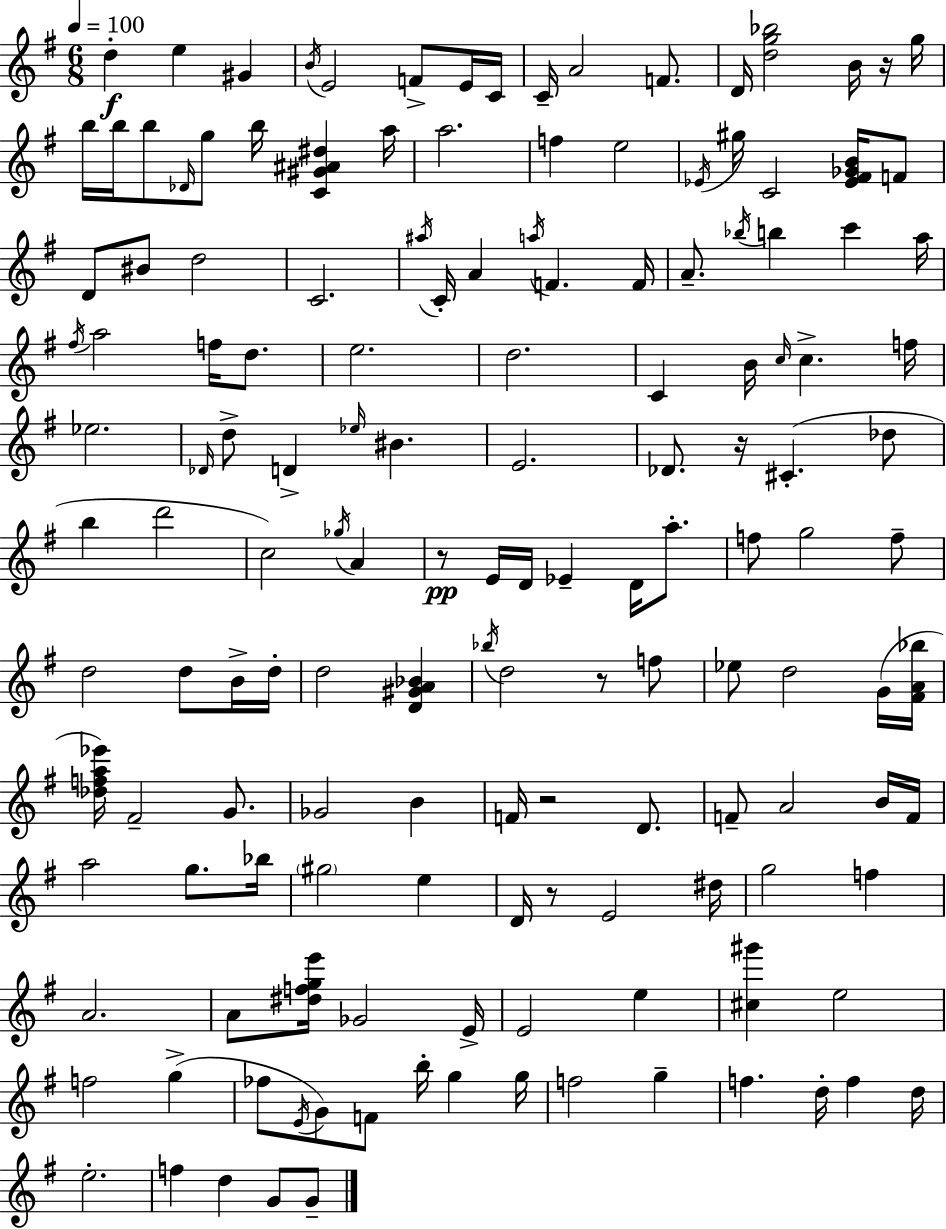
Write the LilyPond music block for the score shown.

{
  \clef treble
  \numericTimeSignature
  \time 6/8
  \key g \major
  \tempo 4 = 100
  d''4-.\f e''4 gis'4 | \acciaccatura { b'16 } e'2 f'8-> e'16 c'16 | c'16-- a'2 f'8. | d'16 <d'' g'' bes''>2 b'16 r16 g''16 | \break b''16 b''16 b''8 \grace { des'16 } g''8 b''16 <c' gis' ais' dis''>4 a''16 | a''2. | f''4 e''2 | \acciaccatura { ees'16 } gis''16 c'2 <ees' fis' ges' b'>16 f'8 | \break d'8 bis'8 d''2 | c'2. | \acciaccatura { ais''16 } c'16-. a'4 \acciaccatura { a''16 } f'4. f'16 | a'8.-- \acciaccatura { bes''16 } b''4 c'''4 a''16 | \break \acciaccatura { fis''16 } a''2 f''16 d''8. | e''2. | d''2. | c'4 b'16 \grace { c''16 } c''4.-> f''16 | \break ees''2. | \grace { des'16 } d''8-> d'4-> \grace { ees''16 } bis'4. | e'2. | des'8. r16 cis'4.-.( des''8 | \break b''4 d'''2 | c''2) \acciaccatura { ges''16 } a'4 | r8\pp e'16 d'16 ees'4-- d'16 a''8.-. | f''8 g''2 f''8-- | \break d''2 d''8 b'16-> d''16-. | d''2 <d' gis' a' bes'>4 | \acciaccatura { bes''16 } d''2 r8 f''8 | ees''8 d''2 g'16( <fis' a' bes''>16 | \break <des'' f'' a'' ees'''>16) fis'2-- g'8. | ges'2 b'4 | f'16 r2 d'8. | f'8-- a'2 b'16 f'16 | \break a''2 g''8. bes''16 | \parenthesize gis''2 e''4 | d'16 r8 e'2 dis''16 | g''2 f''4 | \break a'2. | a'8 <dis'' f'' g'' e'''>16 ges'2 e'16-> | e'2 e''4 | <cis'' gis'''>4 e''2 | \break f''2 g''4->( | fes''8 \acciaccatura { e'16 } g'8) f'8 b''16-. g''4 g''16 | f''2 g''4-- | f''4. d''16-. f''4 d''16 | \break e''2.-. | f''4 d''4 g'8 g'8-- | \bar "|."
}